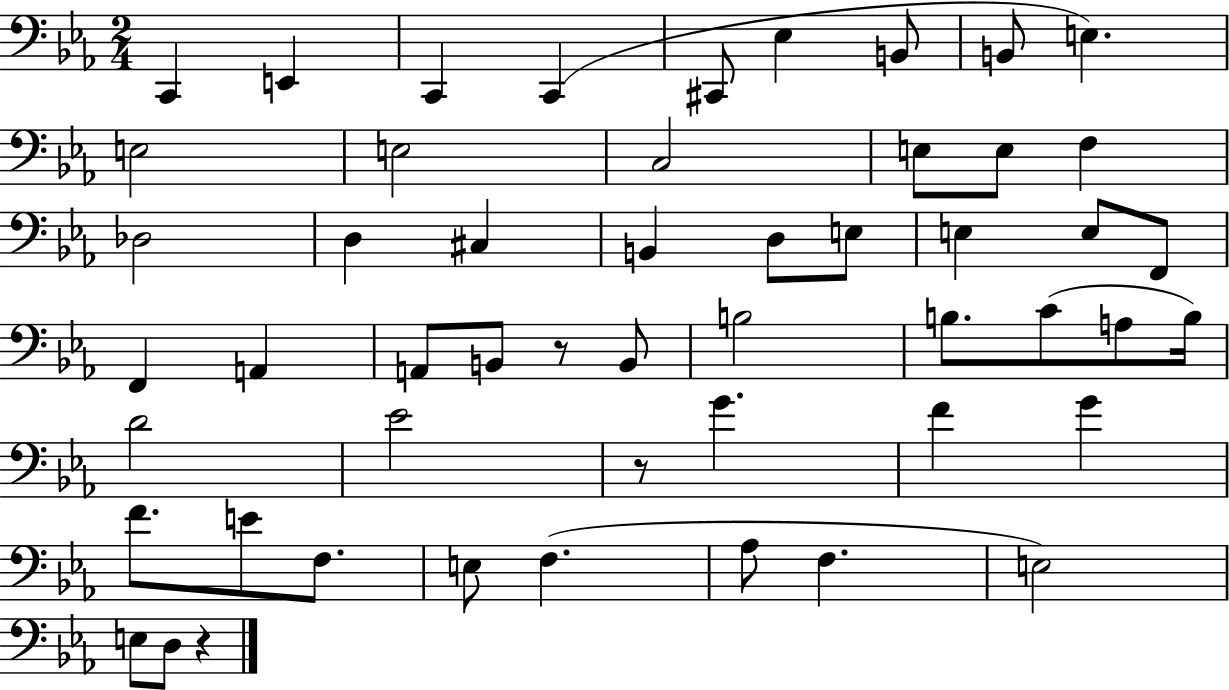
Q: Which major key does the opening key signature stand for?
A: Eb major